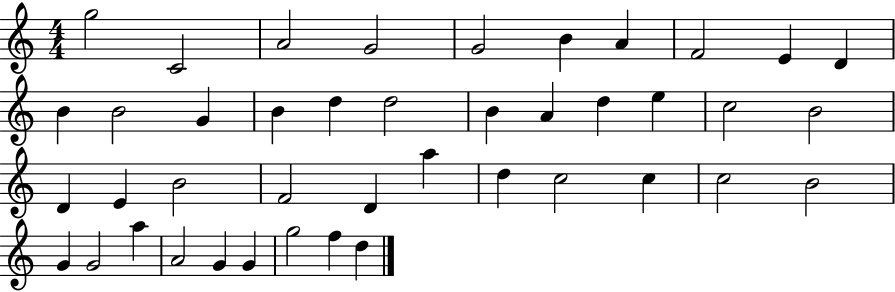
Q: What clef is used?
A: treble